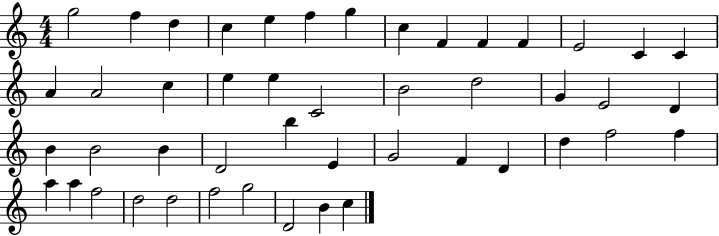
{
  \clef treble
  \numericTimeSignature
  \time 4/4
  \key c \major
  g''2 f''4 d''4 | c''4 e''4 f''4 g''4 | c''4 f'4 f'4 f'4 | e'2 c'4 c'4 | \break a'4 a'2 c''4 | e''4 e''4 c'2 | b'2 d''2 | g'4 e'2 d'4 | \break b'4 b'2 b'4 | d'2 b''4 e'4 | g'2 f'4 d'4 | d''4 f''2 f''4 | \break a''4 a''4 f''2 | d''2 d''2 | f''2 g''2 | d'2 b'4 c''4 | \break \bar "|."
}